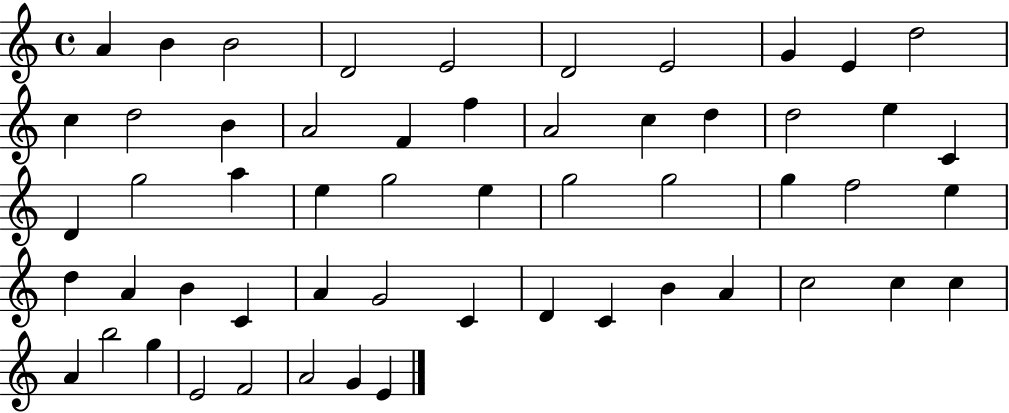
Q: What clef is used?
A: treble